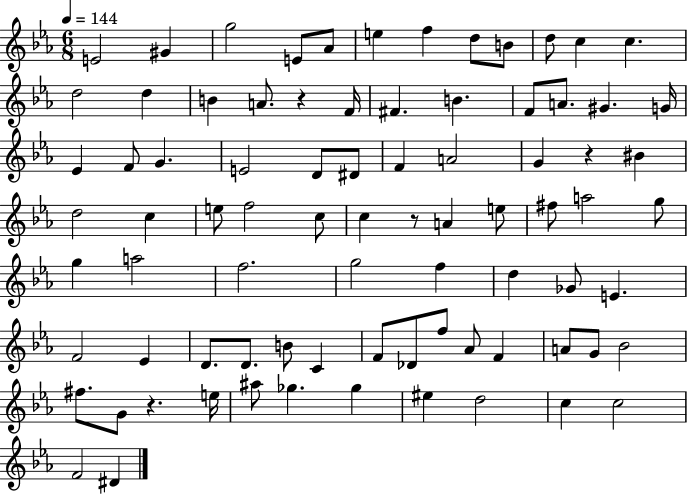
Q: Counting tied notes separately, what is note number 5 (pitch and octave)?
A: Ab4